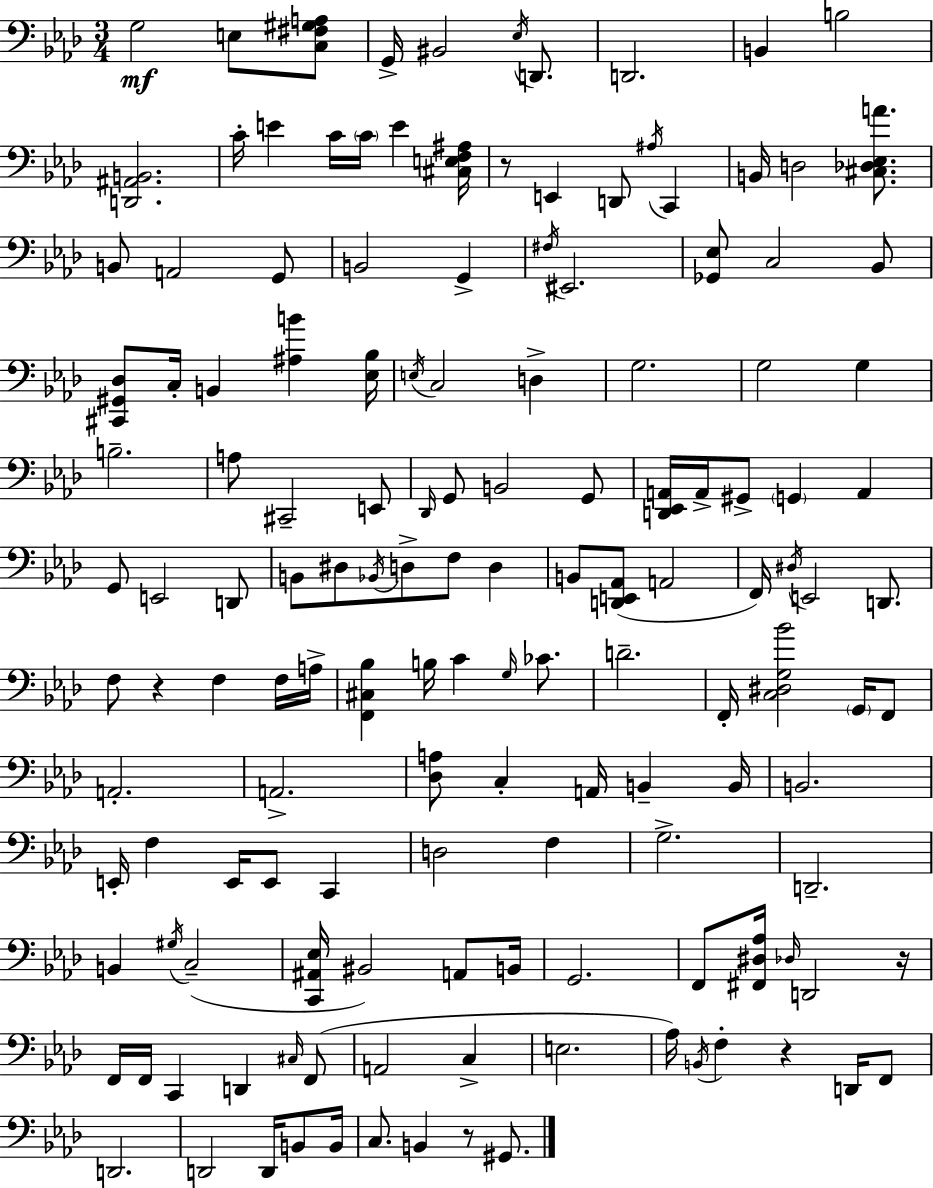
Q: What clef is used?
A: bass